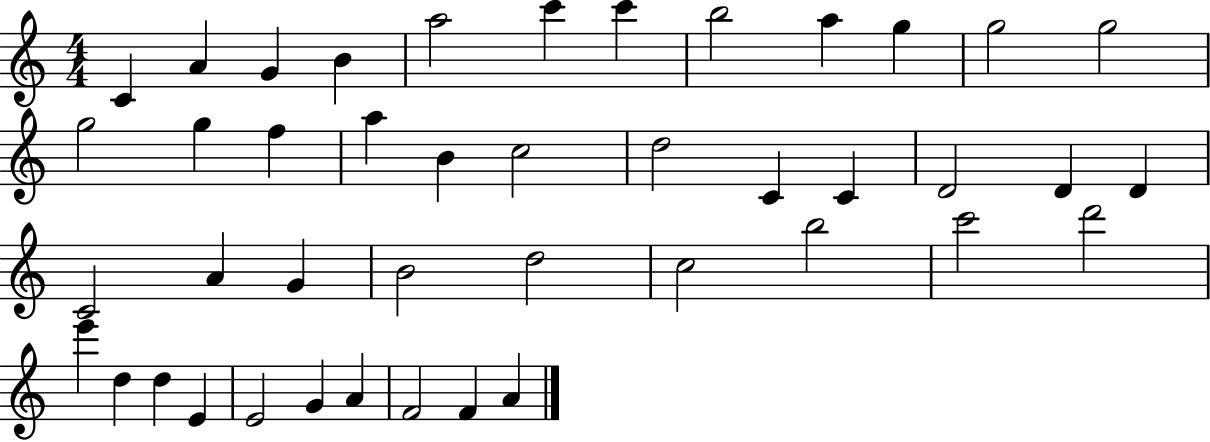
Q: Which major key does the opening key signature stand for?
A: C major